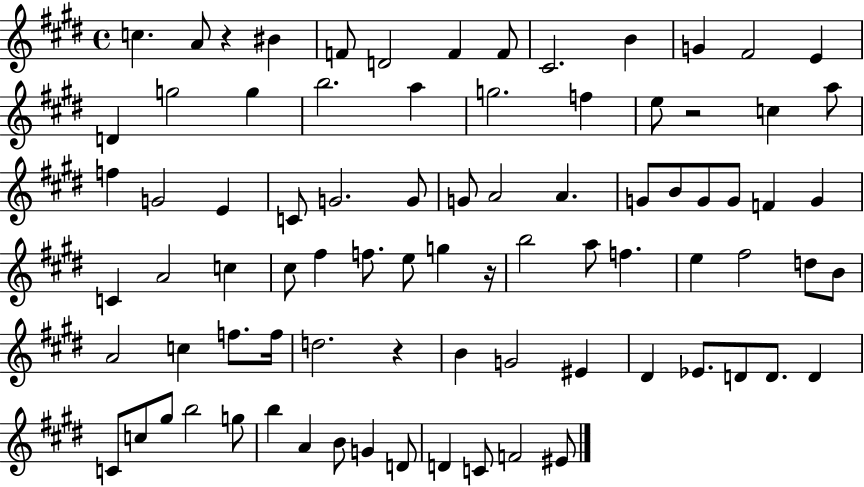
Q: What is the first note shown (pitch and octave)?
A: C5